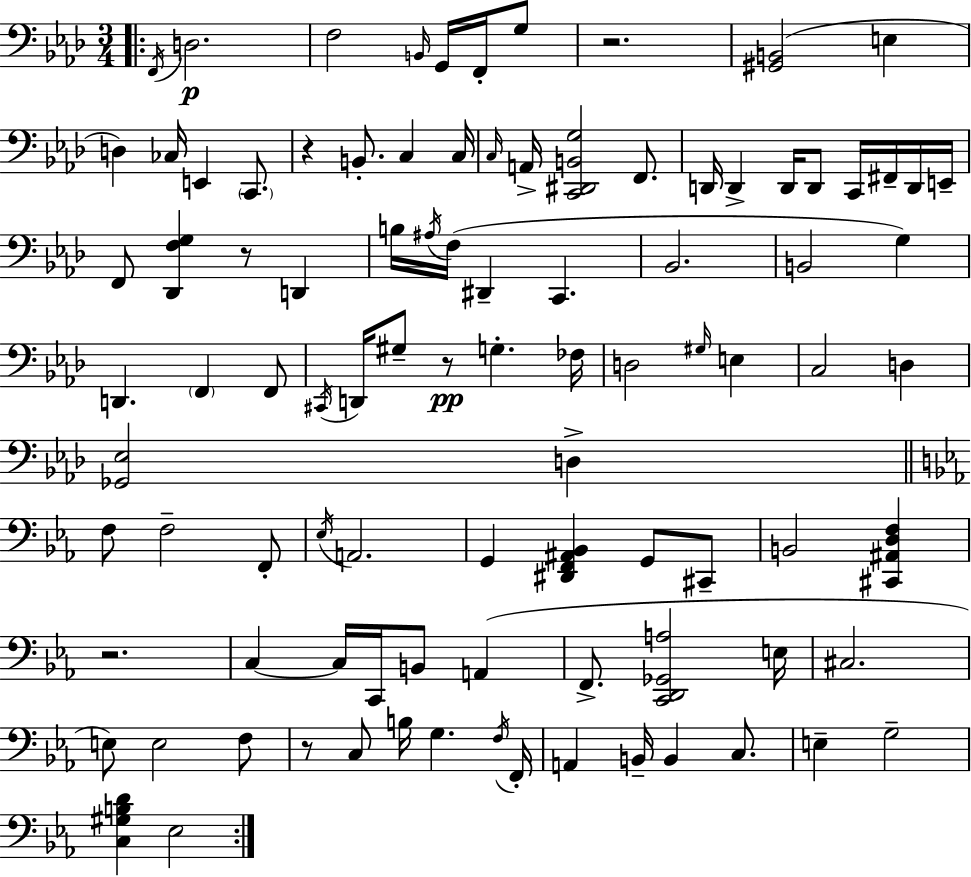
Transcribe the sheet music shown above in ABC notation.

X:1
T:
M:3/4
L:1/8
K:Ab clef=bass
|: {/F,,/2} !p!=D,6 | F,4 {=B,,/2} G,,/2 .F,,/2 G, | z6 | ([^G,,=B,,]4 =E,2 |
=D,2) _C,/2 =E,,2 =C,,3/2 | z2 .=B,,3/2 C,2 C,/2 | {C,/2} !accent!=A,,/2 [C,,^D,,=B,,G,]4 F,,3/2 | =D,,/2 !accent!=D,,2 =D,,/2 =D,, C,,/2 !tenuto!^F,,/2 =D,,/2 !tenuto!=E,,/2 |
F,, [D,,F,G,]2 z =D,,2 | =B,/2 {/^A,/2} (F,/2 !tenuto!^D,,2 C,,3 | B,,6 | =B,,4 G,2) |
=D,,3 F,,2 F,, | {/^C,,/2} =D,,/2 !tenuto!^G, !pp!z .=G,3 _F,/2 | =D,4 {^G,/2} =E,2 | C,4 =D,2 |
[_G,,E,]4 !accent!=D,2 ||
K:Eb clef=bass
F, !tenuto!F,4 .F,, | {/E,/2} =A,,6 | G,,2 [^D,,F,,^A,,B,,]2 G,, !tenuto!^C,, | =B,,4 [^C,,^A,,D,F,]2 |
z6 | C,2- C,/2 C,,/2 =B,, (=A,,2 | !accent!F,,3/2 [C,,D,,_G,,=A,]4 =E,/2 | ^C,6 |
=E,) =E,4 F, | z C, =B,/2 G,3 {/F,/2} .F,,/2 | =A,,2 !tenuto!=B,,/2 =B,,2 C,3/2 | !tenuto!=E,2 !tenuto!G,4 |
[C,^G,=B,D]2 E,4 :|